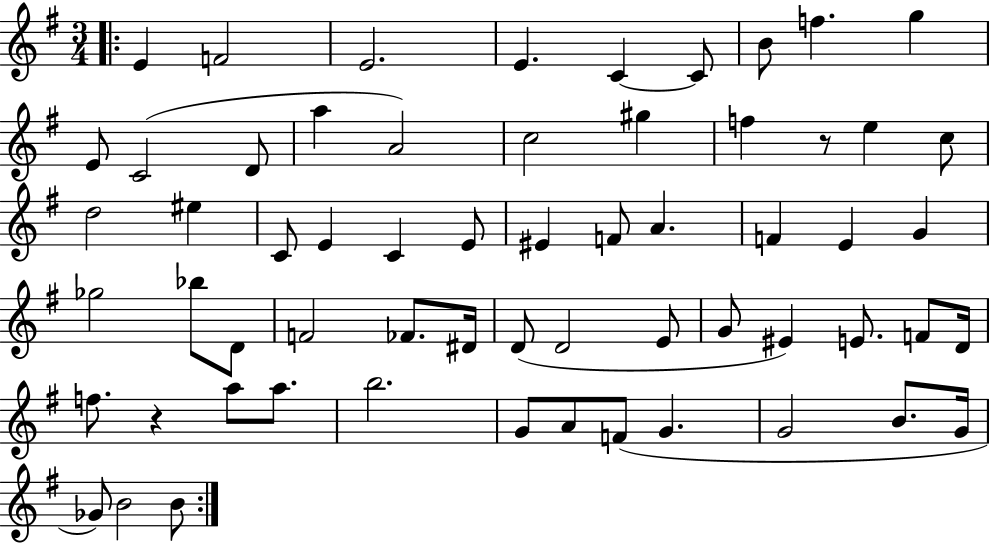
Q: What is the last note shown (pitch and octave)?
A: B4